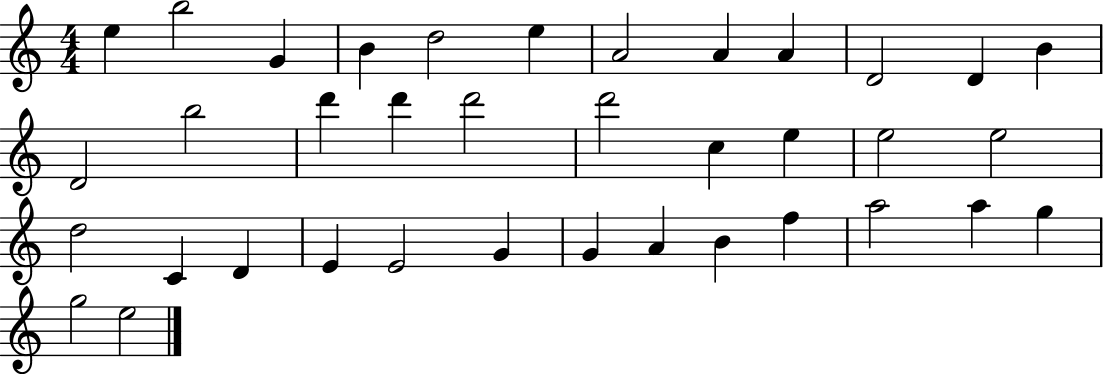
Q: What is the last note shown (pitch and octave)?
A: E5